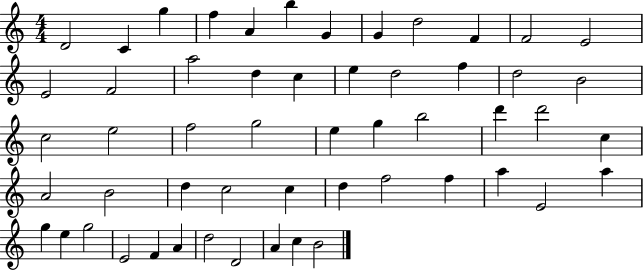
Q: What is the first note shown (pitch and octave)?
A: D4